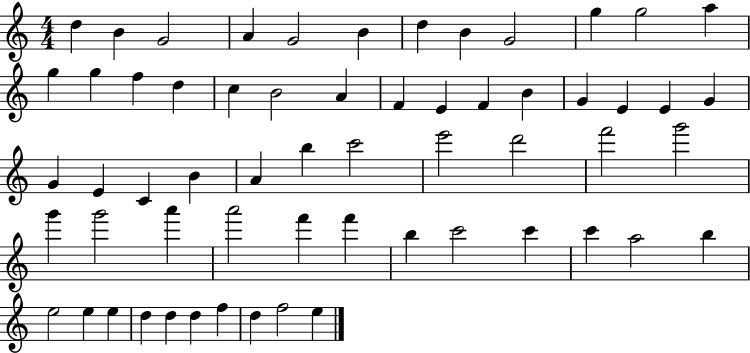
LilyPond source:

{
  \clef treble
  \numericTimeSignature
  \time 4/4
  \key c \major
  d''4 b'4 g'2 | a'4 g'2 b'4 | d''4 b'4 g'2 | g''4 g''2 a''4 | \break g''4 g''4 f''4 d''4 | c''4 b'2 a'4 | f'4 e'4 f'4 b'4 | g'4 e'4 e'4 g'4 | \break g'4 e'4 c'4 b'4 | a'4 b''4 c'''2 | e'''2 d'''2 | f'''2 g'''2 | \break g'''4 g'''2 a'''4 | a'''2 f'''4 f'''4 | b''4 c'''2 c'''4 | c'''4 a''2 b''4 | \break e''2 e''4 e''4 | d''4 d''4 d''4 f''4 | d''4 f''2 e''4 | \bar "|."
}